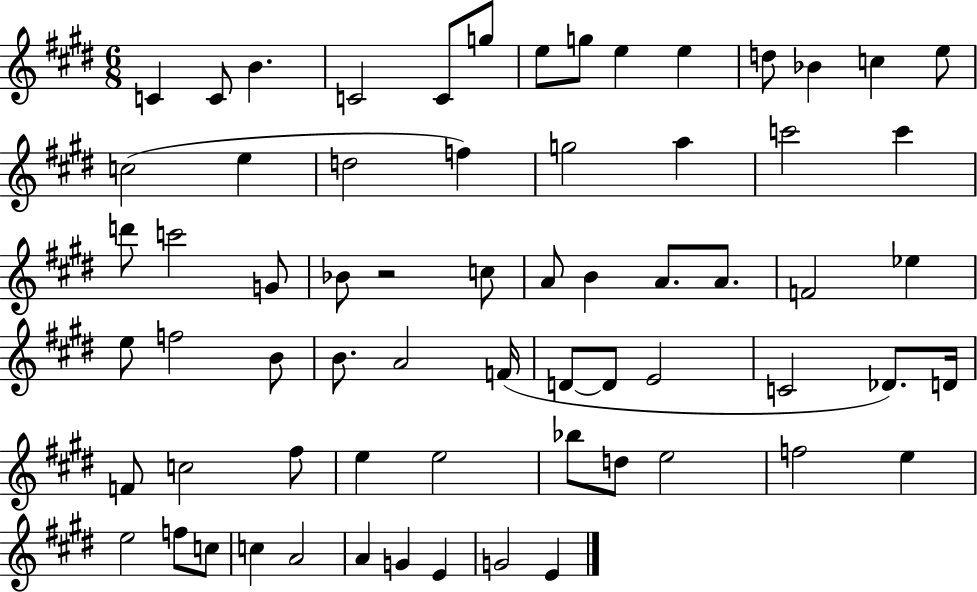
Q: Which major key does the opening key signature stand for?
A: E major